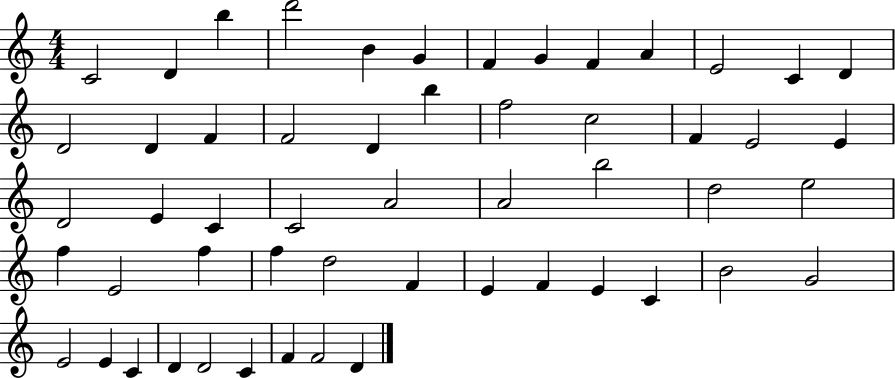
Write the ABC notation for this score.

X:1
T:
M:4/4
L:1/8
K:C
C4 D2 b2 | d'4 B2 G2 | F2 G2 F2 A2 | E4 C2 D2 |
D4 D2 F2 | F4 D2 b2 | f4 c4 | F2 E4 E2 |
D4 E2 C2 | C4 A4 | A4 b4 | d4 e4 |
f2 E4 f2 | f2 d4 F2 | E2 F2 E2 C2 | B4 G4 |
E4 E2 C2 | D2 D4 C2 | F2 F4 D2 |]